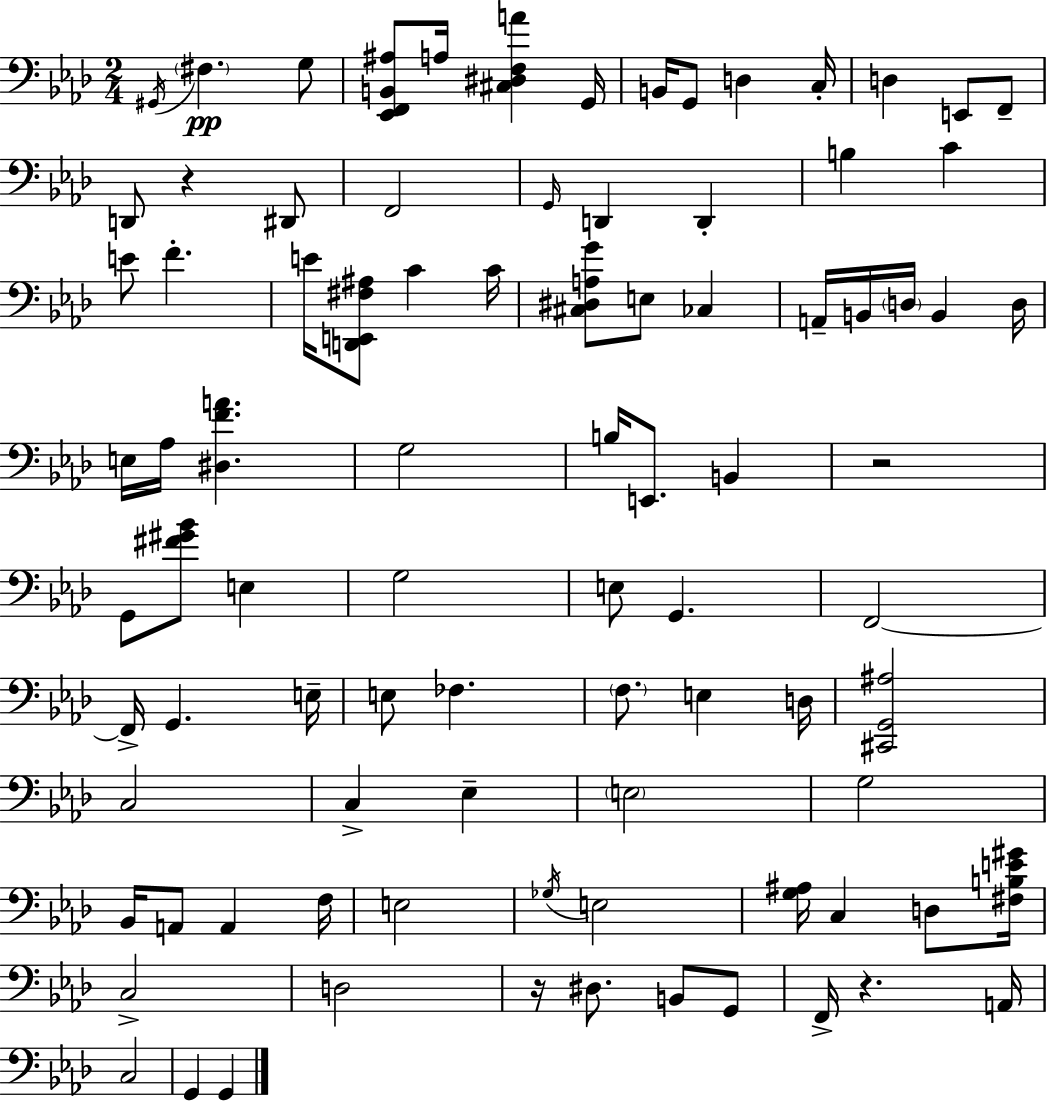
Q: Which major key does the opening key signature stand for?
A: Ab major